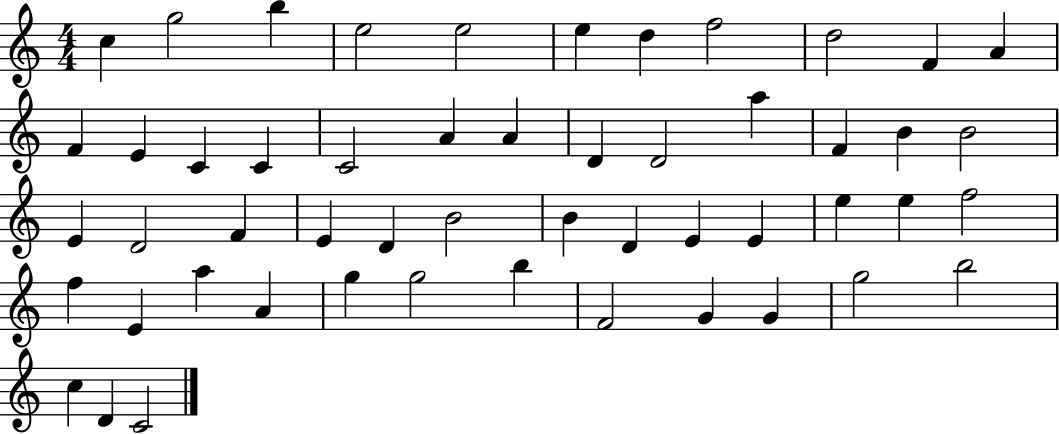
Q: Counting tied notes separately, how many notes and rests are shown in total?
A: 52